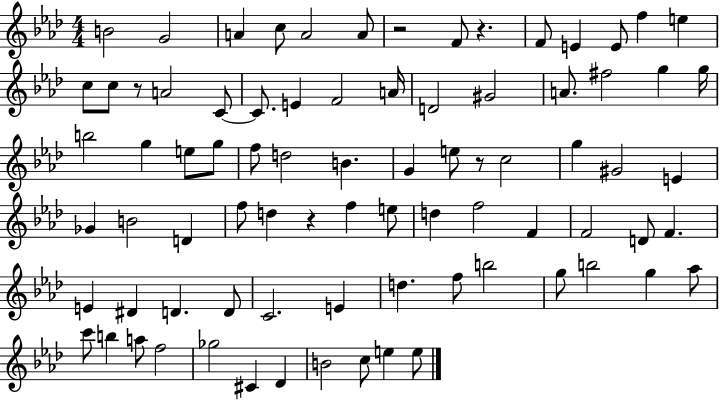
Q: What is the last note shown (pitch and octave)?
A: E5